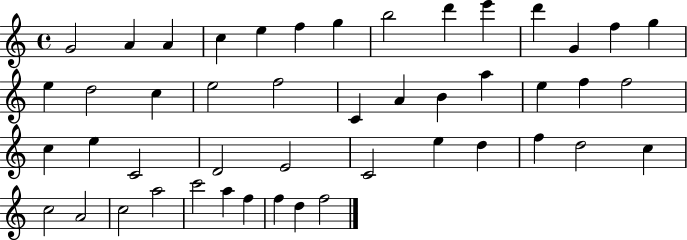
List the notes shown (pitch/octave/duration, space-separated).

G4/h A4/q A4/q C5/q E5/q F5/q G5/q B5/h D6/q E6/q D6/q G4/q F5/q G5/q E5/q D5/h C5/q E5/h F5/h C4/q A4/q B4/q A5/q E5/q F5/q F5/h C5/q E5/q C4/h D4/h E4/h C4/h E5/q D5/q F5/q D5/h C5/q C5/h A4/h C5/h A5/h C6/h A5/q F5/q F5/q D5/q F5/h